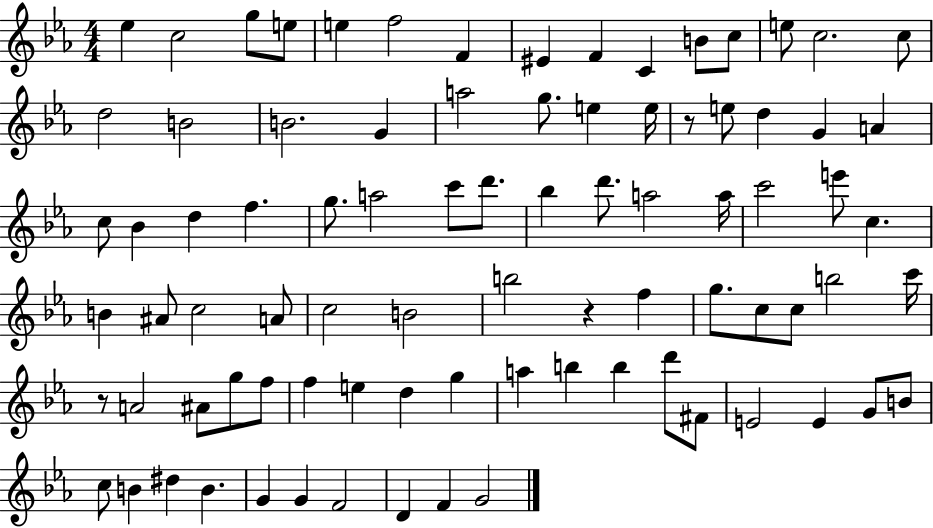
X:1
T:
M:4/4
L:1/8
K:Eb
e2 c4 g =e | =e2 f4 F2 | ^E2 F2 C2 =B c | =e c6 c |
d4 =B4 | =B6 G2 | =a4 g3/2 =e2 =e/2 | z =e d2 G2 =A2 |
c B2 d2 f3 | g3/2 =a4 c' d'3/2 | b2 d'3/2 =a4 =a/2 | c'4 =e' c3 |
=B2 ^A c4 =A | c4 =B4 | =b4 z2 f2 | g3/2 c c =b4 c'/2 |
z =A4 ^A g f | f2 =e2 d2 g2 | =a2 =b2 =b2 d' ^F | =E4 =E2 G =B |
c =B2 ^d2 =B3 | G2 G2 F4 | D2 F2 G4 |]